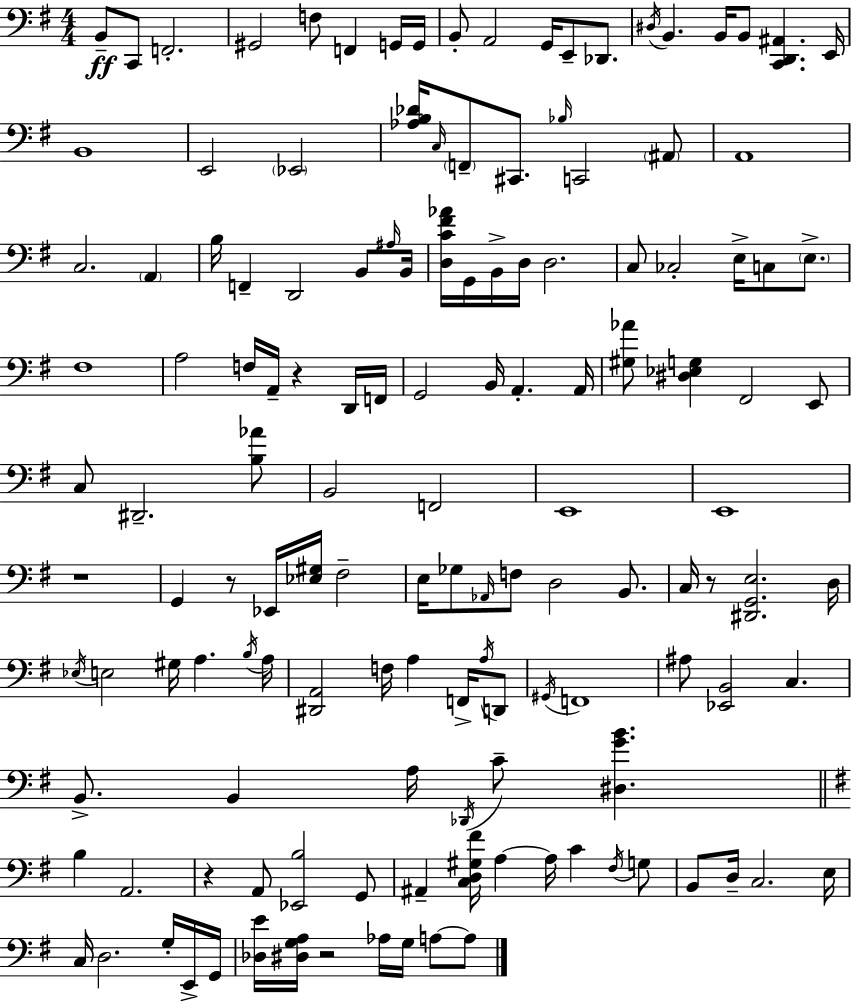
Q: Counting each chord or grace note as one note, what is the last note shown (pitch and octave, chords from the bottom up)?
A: A3